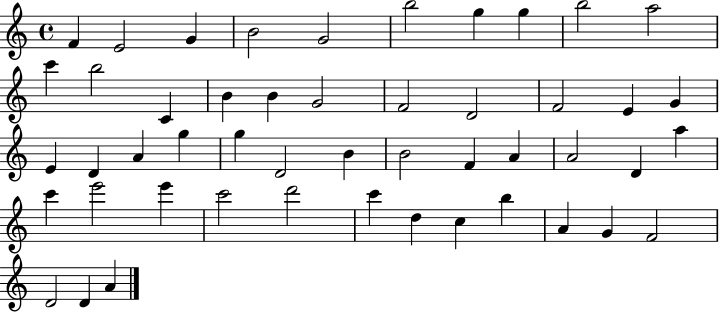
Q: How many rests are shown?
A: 0